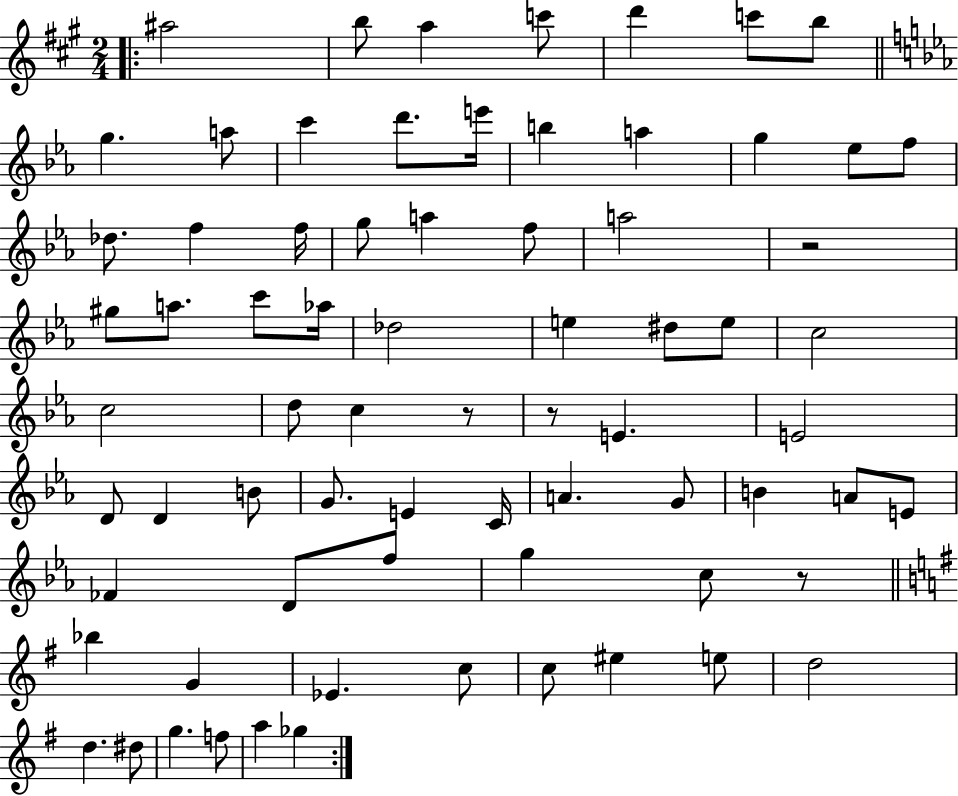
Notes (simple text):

A#5/h B5/e A5/q C6/e D6/q C6/e B5/e G5/q. A5/e C6/q D6/e. E6/s B5/q A5/q G5/q Eb5/e F5/e Db5/e. F5/q F5/s G5/e A5/q F5/e A5/h R/h G#5/e A5/e. C6/e Ab5/s Db5/h E5/q D#5/e E5/e C5/h C5/h D5/e C5/q R/e R/e E4/q. E4/h D4/e D4/q B4/e G4/e. E4/q C4/s A4/q. G4/e B4/q A4/e E4/e Fb4/q D4/e F5/e G5/q C5/e R/e Bb5/q G4/q Eb4/q. C5/e C5/e E#5/q E5/e D5/h D5/q. D#5/e G5/q. F5/e A5/q Gb5/q